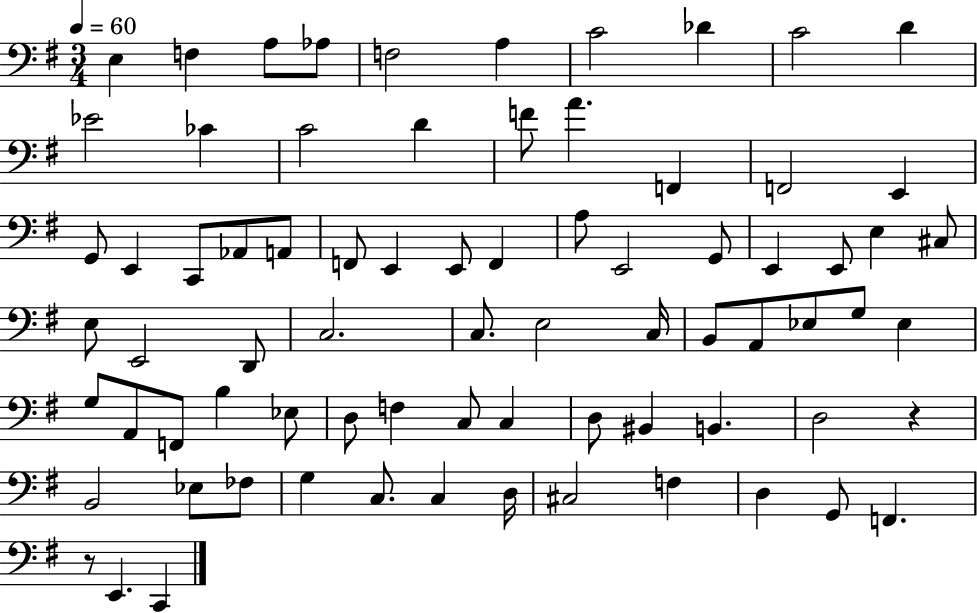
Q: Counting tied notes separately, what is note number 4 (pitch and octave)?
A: Ab3